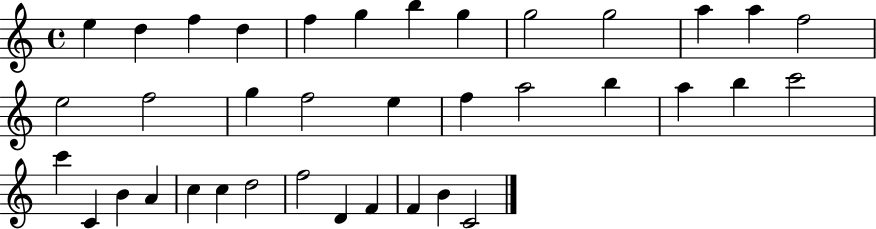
E5/q D5/q F5/q D5/q F5/q G5/q B5/q G5/q G5/h G5/h A5/q A5/q F5/h E5/h F5/h G5/q F5/h E5/q F5/q A5/h B5/q A5/q B5/q C6/h C6/q C4/q B4/q A4/q C5/q C5/q D5/h F5/h D4/q F4/q F4/q B4/q C4/h